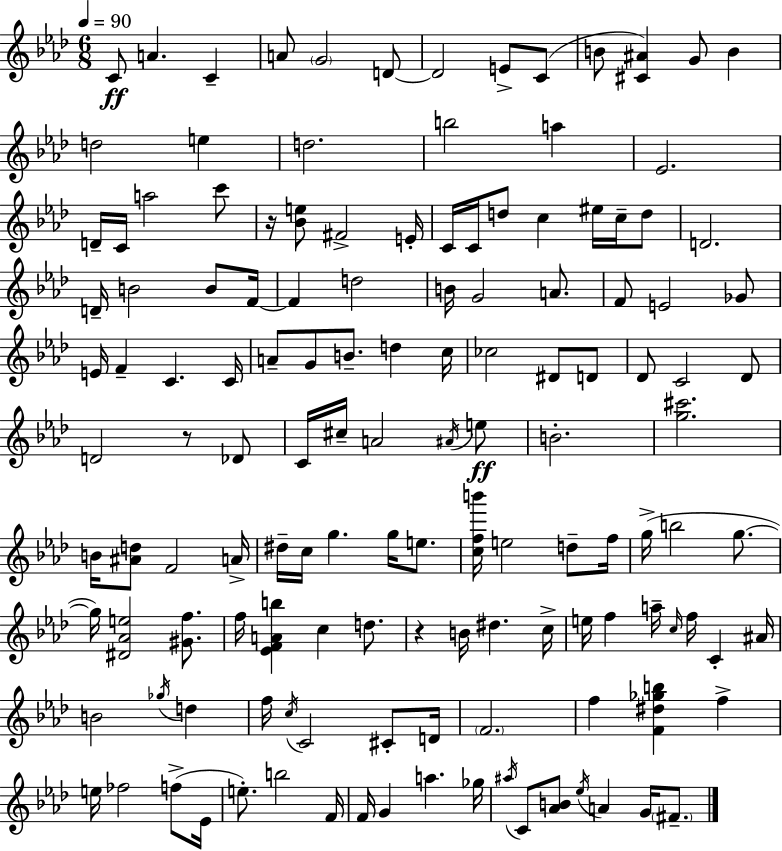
C4/e A4/q. C4/q A4/e G4/h D4/e D4/h E4/e C4/e B4/e [C#4,A#4]/q G4/e B4/q D5/h E5/q D5/h. B5/h A5/q Eb4/h. D4/s C4/s A5/h C6/e R/s [Bb4,E5]/e F#4/h E4/s C4/s C4/s D5/e C5/q E#5/s C5/s D5/e D4/h. D4/s B4/h B4/e F4/s F4/q D5/h B4/s G4/h A4/e. F4/e E4/h Gb4/e E4/s F4/q C4/q. C4/s A4/e G4/e B4/e. D5/q C5/s Cb5/h D#4/e D4/e Db4/e C4/h Db4/e D4/h R/e Db4/e C4/s C#5/s A4/h {A#4/s} E5/e B4/h. [G5,C#6]/h. B4/s [A#4,D5]/e F4/h A4/s D#5/s C5/s G5/q. G5/s E5/e. [C5,F5,B6]/s E5/h D5/e F5/s G5/s B5/h G5/e. G5/s [D#4,Ab4,E5]/h [G#4,F5]/e. F5/s [Eb4,F4,A4,B5]/q C5/q D5/e. R/q B4/s D#5/q. C5/s E5/s F5/q A5/s {C5/s} F5/s C4/q A#4/s B4/h {Gb5/s} D5/q F5/s {C5/s} C4/h C#4/e D4/s F4/h. F5/q [F4,D#5,Gb5,B5]/q F5/q E5/s Fb5/h F5/e Eb4/s E5/e. B5/h F4/s F4/s G4/q A5/q. Gb5/s {A#5/s} C4/e [Ab4,B4]/e {Eb5/s} A4/q G4/s F#4/e.